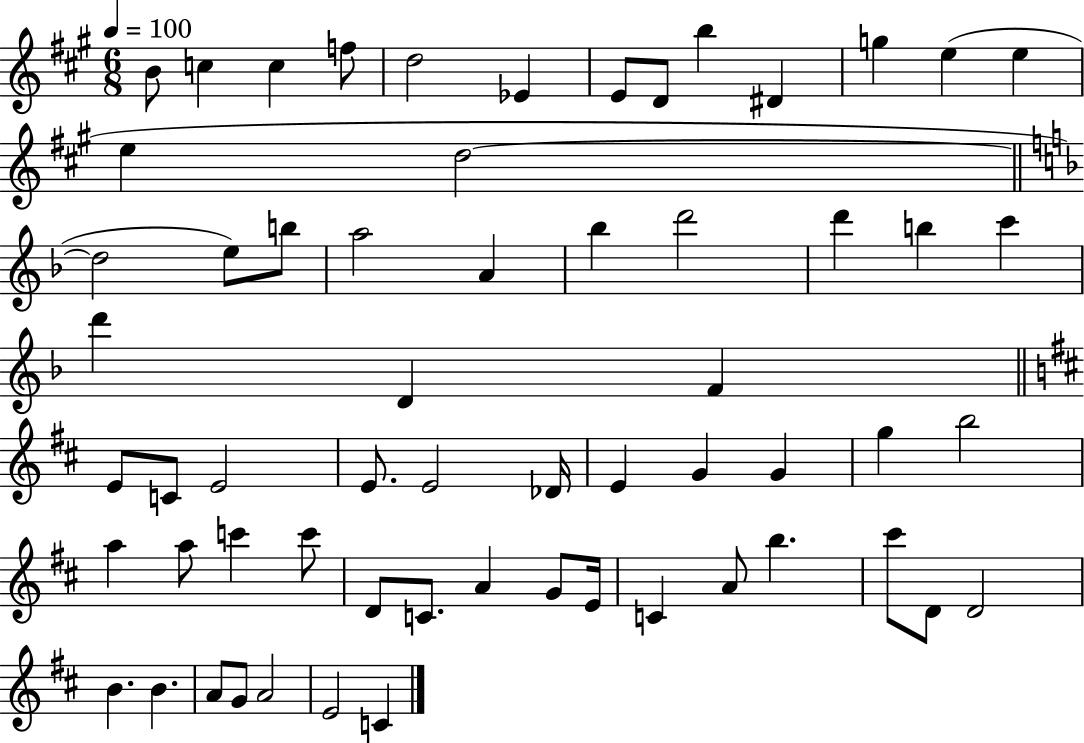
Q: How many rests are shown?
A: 0